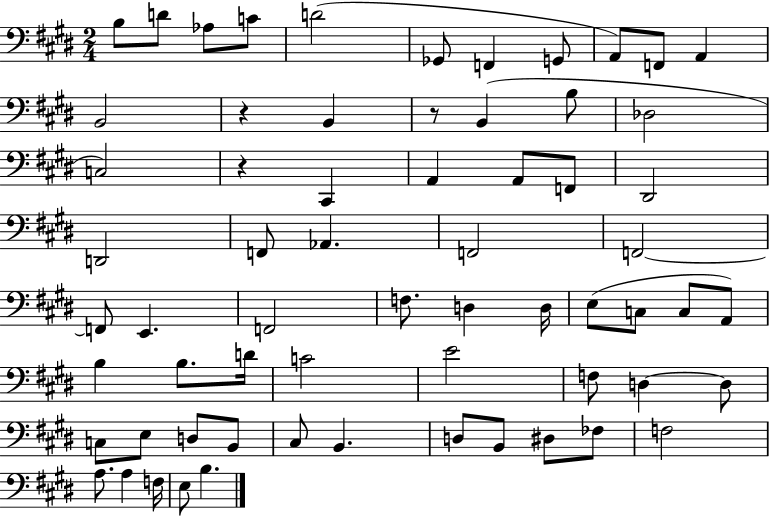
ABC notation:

X:1
T:
M:2/4
L:1/8
K:E clef=bass
B, =D _A, =C | (=D4 | _G,, =F,,2 =G,, | A,,) =F,, A,,2 |
B,,4 | z2 B,,2 | z (B,,2 B, | _D,4 |
=C,4) | z2 C,,2 | A,,2 A,, =F,, | D,,4 |
=D,,4 | =F,, _A,,3 | =F,,4 | =F,,4- |
=F,, E,,3 | =F,,4 | =F,3/2 =D,2 =D,/2 | (E, =C, =C, A,,) |
B,2 B,3/2 =D/2 | =C4 | E4 | =F, =D,2- =D, |
=C, E, =D, B,, | C, B,,3 | =D, B,, ^D, _F, | =F,4 |
A,3/2 A,2 =F,/2 | E, B,3 |]